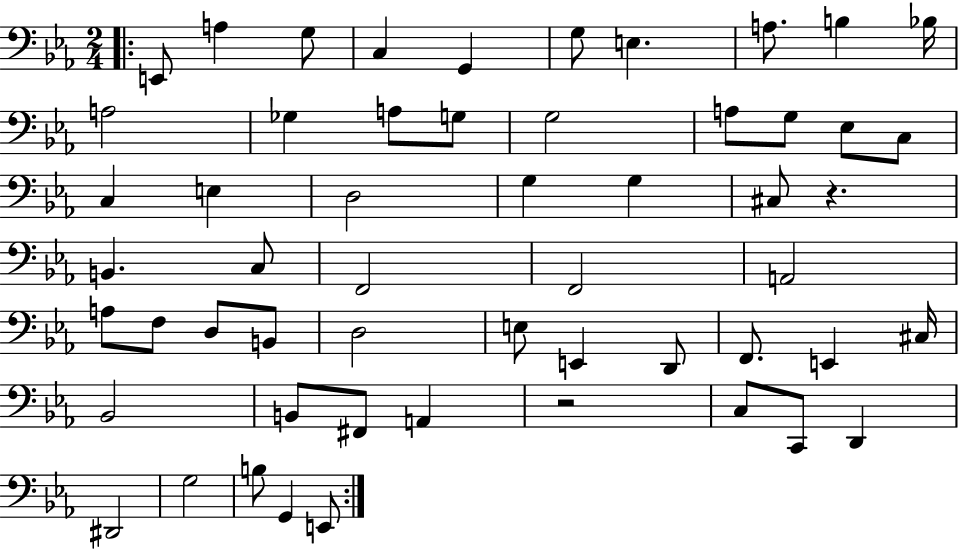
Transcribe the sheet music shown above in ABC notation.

X:1
T:
M:2/4
L:1/8
K:Eb clef=bass
|: =E,, =A,2 G, | C,2 G,,2 | G, =E,3 | =A,3/2 =B,2 _B,/2 |
=A,4 | _G,2 =A, =G, | G,4 | =A, G, E, C, |
C,2 =E,2 | D,4 | G,2 G,2 | ^C, z3 |
=B,,3 C, | F,,4 | F,,4 | =A,,4 |
=A, F, D, =B,, | D,4 | =E, =E,,2 D,, | F,,3/2 =E,,2 ^C,/2 |
B,,4 | =B,, ^F,, =A,,2 | z4 | C, C,, D,,2 |
^D,,4 | G,4 | =B, G,,2 =E,, :|